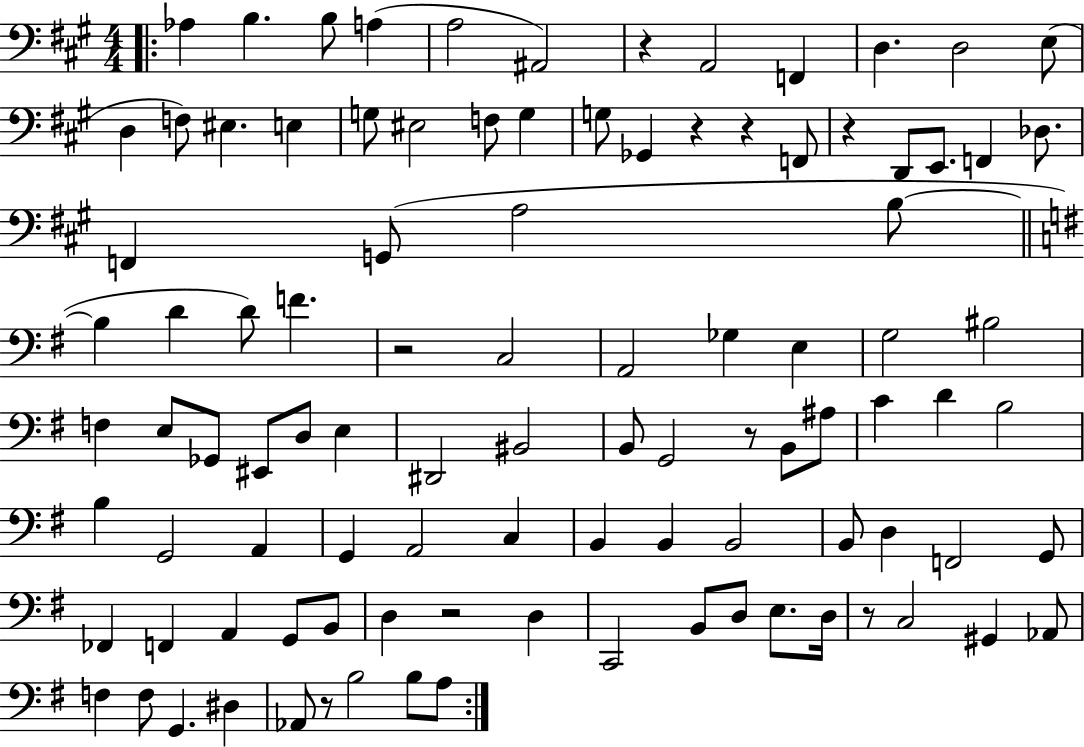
Ab3/q B3/q. B3/e A3/q A3/h A#2/h R/q A2/h F2/q D3/q. D3/h E3/e D3/q F3/e E#3/q. E3/q G3/e E#3/h F3/e G3/q G3/e Gb2/q R/q R/q F2/e R/q D2/e E2/e. F2/q Db3/e. F2/q G2/e A3/h B3/e B3/q D4/q D4/e F4/q. R/h C3/h A2/h Gb3/q E3/q G3/h B#3/h F3/q E3/e Gb2/e E#2/e D3/e E3/q D#2/h B#2/h B2/e G2/h R/e B2/e A#3/e C4/q D4/q B3/h B3/q G2/h A2/q G2/q A2/h C3/q B2/q B2/q B2/h B2/e D3/q F2/h G2/e Fb2/q F2/q A2/q G2/e B2/e D3/q R/h D3/q C2/h B2/e D3/e E3/e. D3/s R/e C3/h G#2/q Ab2/e F3/q F3/e G2/q. D#3/q Ab2/e R/e B3/h B3/e A3/e